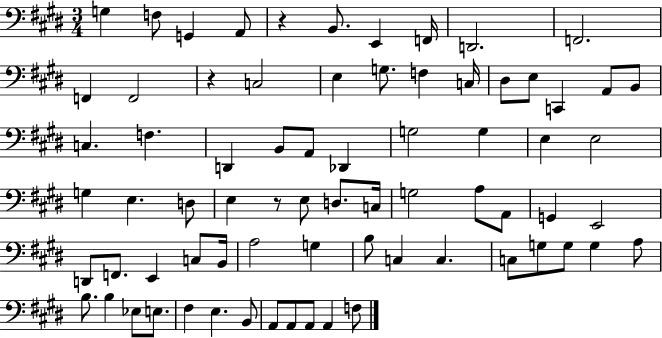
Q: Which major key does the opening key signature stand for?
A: E major